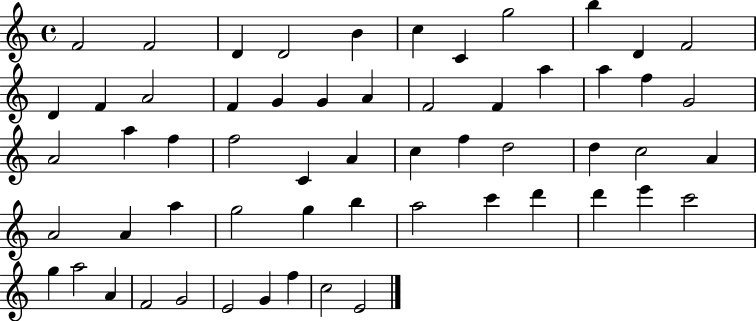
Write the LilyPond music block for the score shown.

{
  \clef treble
  \time 4/4
  \defaultTimeSignature
  \key c \major
  f'2 f'2 | d'4 d'2 b'4 | c''4 c'4 g''2 | b''4 d'4 f'2 | \break d'4 f'4 a'2 | f'4 g'4 g'4 a'4 | f'2 f'4 a''4 | a''4 f''4 g'2 | \break a'2 a''4 f''4 | f''2 c'4 a'4 | c''4 f''4 d''2 | d''4 c''2 a'4 | \break a'2 a'4 a''4 | g''2 g''4 b''4 | a''2 c'''4 d'''4 | d'''4 e'''4 c'''2 | \break g''4 a''2 a'4 | f'2 g'2 | e'2 g'4 f''4 | c''2 e'2 | \break \bar "|."
}